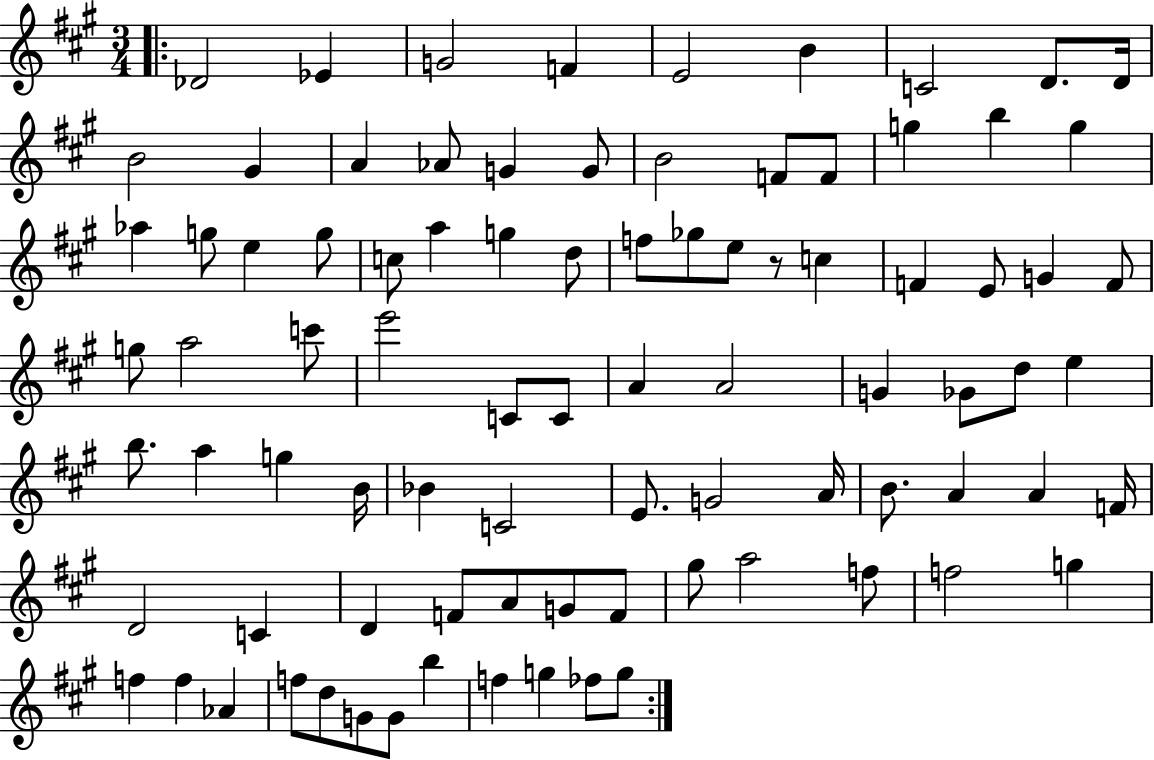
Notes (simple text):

Db4/h Eb4/q G4/h F4/q E4/h B4/q C4/h D4/e. D4/s B4/h G#4/q A4/q Ab4/e G4/q G4/e B4/h F4/e F4/e G5/q B5/q G5/q Ab5/q G5/e E5/q G5/e C5/e A5/q G5/q D5/e F5/e Gb5/e E5/e R/e C5/q F4/q E4/e G4/q F4/e G5/e A5/h C6/e E6/h C4/e C4/e A4/q A4/h G4/q Gb4/e D5/e E5/q B5/e. A5/q G5/q B4/s Bb4/q C4/h E4/e. G4/h A4/s B4/e. A4/q A4/q F4/s D4/h C4/q D4/q F4/e A4/e G4/e F4/e G#5/e A5/h F5/e F5/h G5/q F5/q F5/q Ab4/q F5/e D5/e G4/e G4/e B5/q F5/q G5/q Fb5/e G5/e